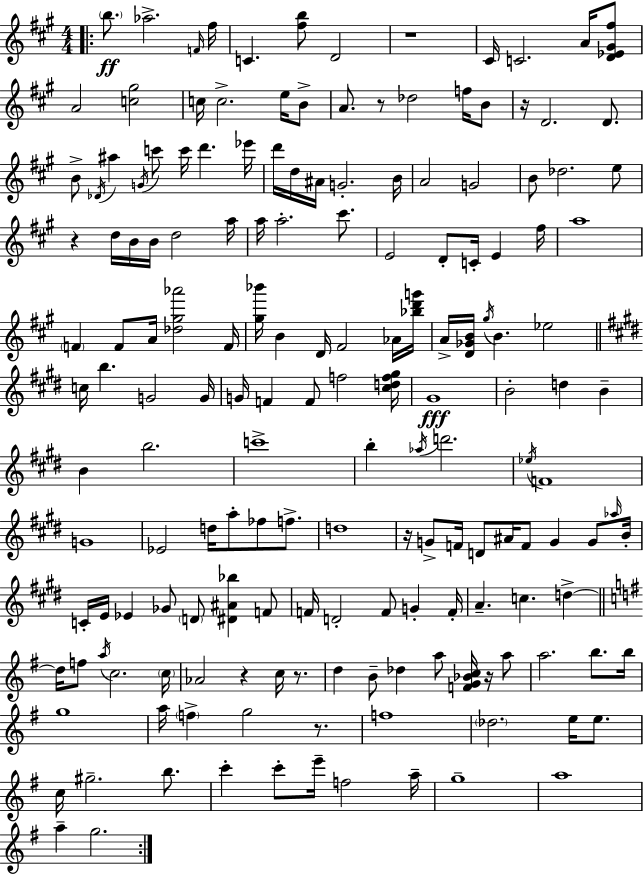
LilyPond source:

{
  \clef treble
  \numericTimeSignature
  \time 4/4
  \key a \major
  \repeat volta 2 { \bar ".|:" \parenthesize b''8.\ff aes''2.-> \grace { f'16 } fis''16 | c'4. <fis'' b''>8 d'2 | r1 | cis'16 c'2. a'16 <d' ees' gis' fis''>8 | \break a'2 <c'' gis''>2 | c''16 c''2.-> e''16 b'8-> | a'8. r8 des''2 f''16 b'8 | r16 d'2. d'8. | \break b'8-> \acciaccatura { des'16 } ais''4 \acciaccatura { g'16 } c'''8 c'''16 d'''4. ees'''16 | d'''16 d''16 ais'16 g'2.-. b'16 | a'2 g'2 | b'8 des''2. e''8 | \break r4 d''16 b'16 b'16 d''2 a''16 | a''16 a''2.-. cis'''8. | e'2 d'8-. c'16-. e'4 fis''16 | a''1 | \break \parenthesize f'4 f'8 a'16 <des'' gis'' aes'''>2 f'16 | <gis'' bes'''>16 b'4 d'16 fis'2 aes'16 <bes'' d''' g'''>16 | a'16-> <d' ges' b'>16 \acciaccatura { gis''16 } b'4. ees''2 | \bar "||" \break \key e \major c''16 b''4. g'2 g'16 | g'16 f'4 f'8 f''2 <cis'' d'' f'' gis''>16 | gis'1\fff | b'2-. d''4 b'4-- | \break b'4 b''2. | c'''1-> | b''4-. \acciaccatura { aes''16 } d'''2. | \acciaccatura { ees''16 } f'1 | \break g'1 | ees'2 d''16 a''8-. fes''8 f''8.-> | d''1 | r16 g'8-> f'16 d'8 ais'16 f'8 g'4 g'8 \grace { aes''16 } b'16-. | \break c'16-. e'16 ees'4 ges'8 \parenthesize d'8 <dis' ais' bes''>4 f'8 | f'16 d'2-. f'8 g'4-. f'16-. | a'4.-- c''4. d''4->~ | \bar "||" \break \key e \minor d''16 f''8 \acciaccatura { a''16 } c''2. \parenthesize c''16 | aes'2 r4 c''16 r8. | d''4 b'8-- des''4 a''8 <f' g' bes' c''>16 r16 a''8 | a''2. b''8. b''16 | \break g''1 | a''16 \parenthesize f''4-> g''2 r8. | f''1 | \parenthesize des''2. e''16 e''8. | \break c''16 gis''2.-- b''8. | c'''4-. c'''8-. e'''16-- f''2 a''16-- | g''1-- | a''1 | \break a''4-- g''2. | }
}